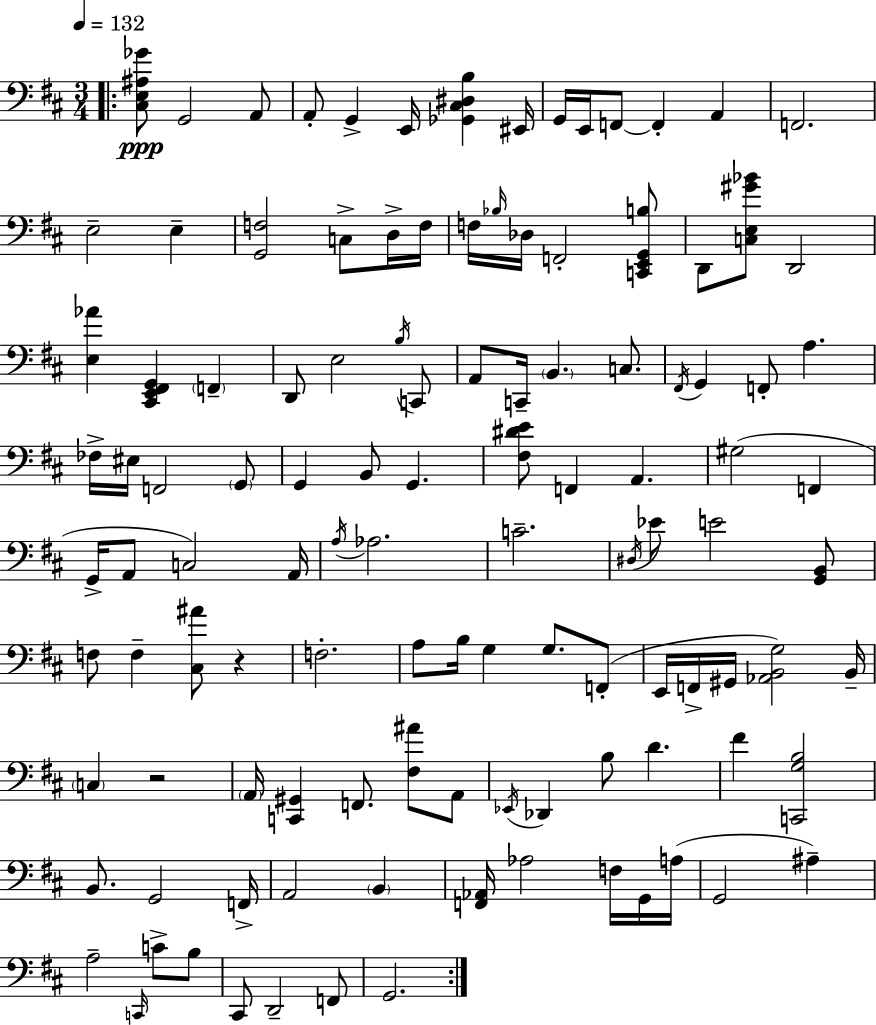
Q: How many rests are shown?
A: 2